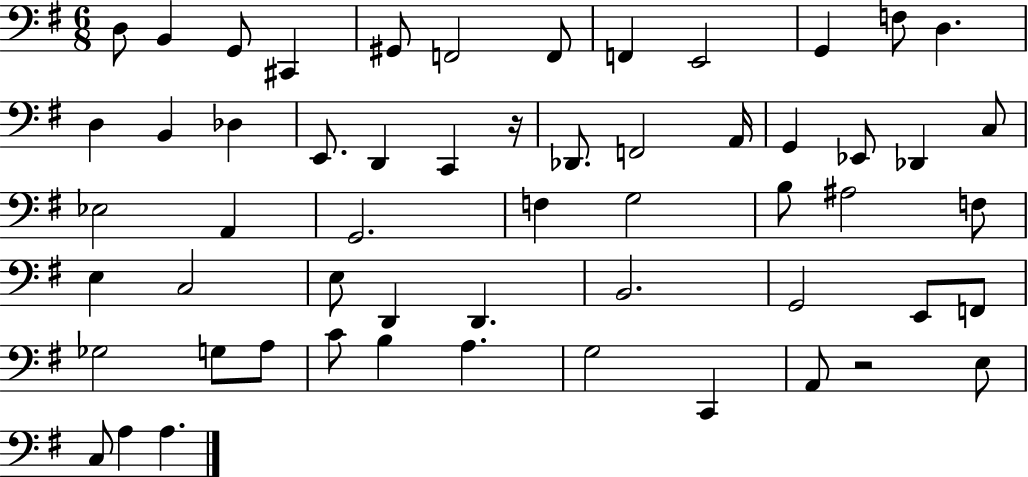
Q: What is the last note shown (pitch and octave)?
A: A3